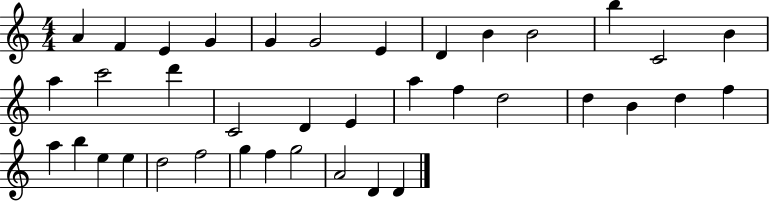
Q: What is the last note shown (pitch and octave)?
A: D4